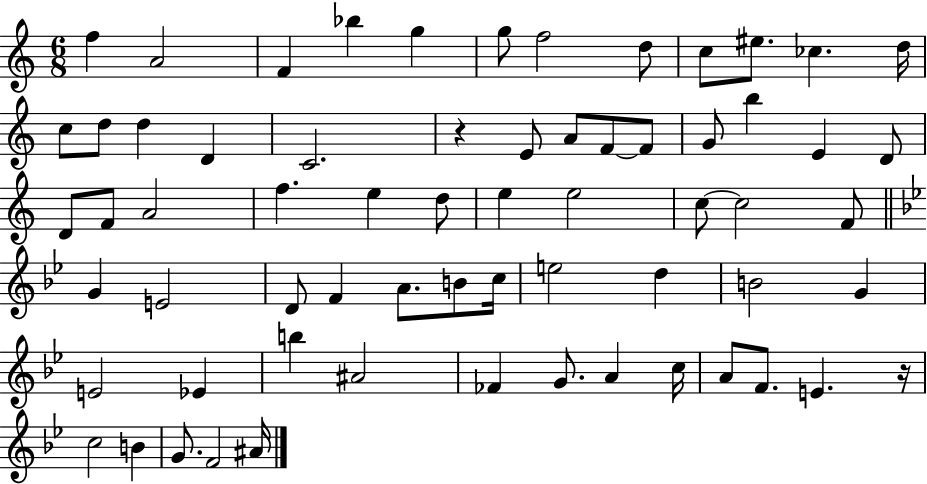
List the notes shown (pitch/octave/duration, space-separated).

F5/q A4/h F4/q Bb5/q G5/q G5/e F5/h D5/e C5/e E#5/e. Cb5/q. D5/s C5/e D5/e D5/q D4/q C4/h. R/q E4/e A4/e F4/e F4/e G4/e B5/q E4/q D4/e D4/e F4/e A4/h F5/q. E5/q D5/e E5/q E5/h C5/e C5/h F4/e G4/q E4/h D4/e F4/q A4/e. B4/e C5/s E5/h D5/q B4/h G4/q E4/h Eb4/q B5/q A#4/h Fb4/q G4/e. A4/q C5/s A4/e F4/e. E4/q. R/s C5/h B4/q G4/e. F4/h A#4/s